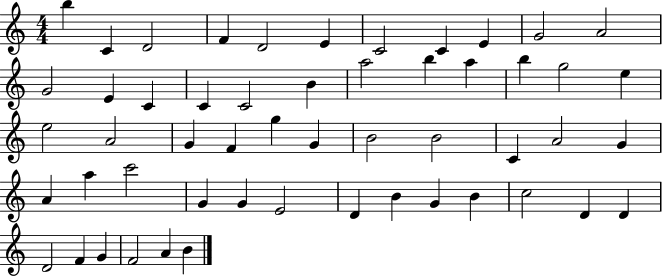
{
  \clef treble
  \numericTimeSignature
  \time 4/4
  \key c \major
  b''4 c'4 d'2 | f'4 d'2 e'4 | c'2 c'4 e'4 | g'2 a'2 | \break g'2 e'4 c'4 | c'4 c'2 b'4 | a''2 b''4 a''4 | b''4 g''2 e''4 | \break e''2 a'2 | g'4 f'4 g''4 g'4 | b'2 b'2 | c'4 a'2 g'4 | \break a'4 a''4 c'''2 | g'4 g'4 e'2 | d'4 b'4 g'4 b'4 | c''2 d'4 d'4 | \break d'2 f'4 g'4 | f'2 a'4 b'4 | \bar "|."
}